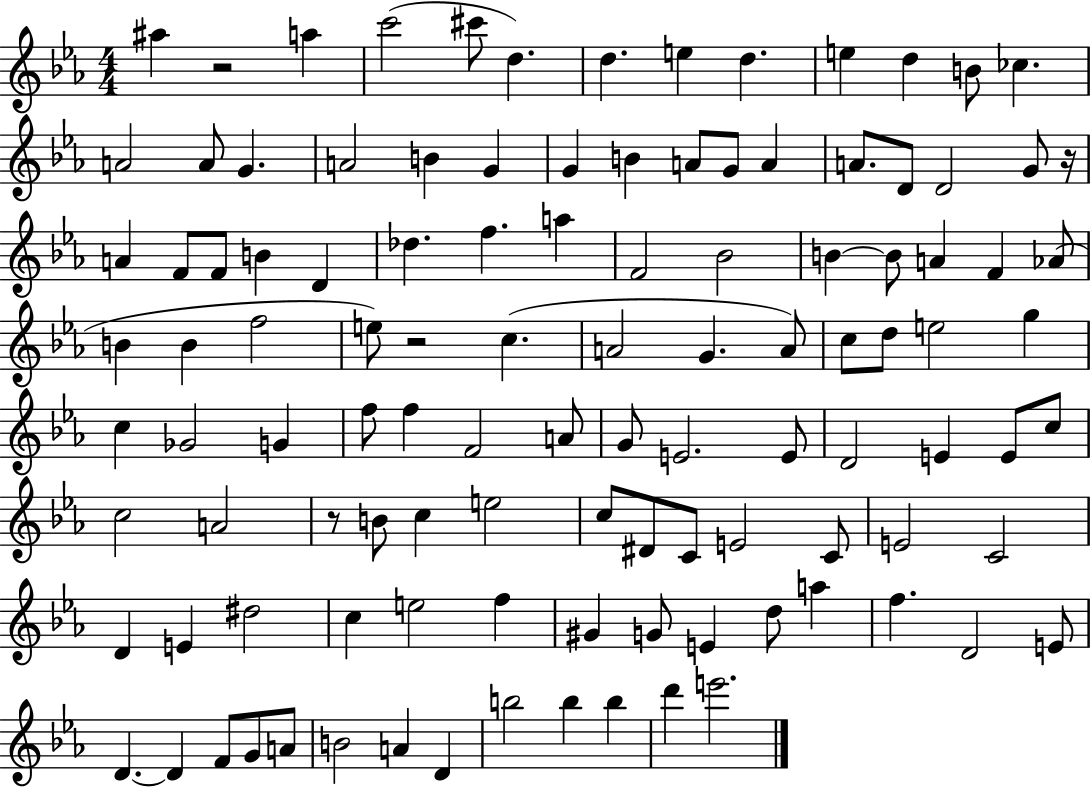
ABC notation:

X:1
T:
M:4/4
L:1/8
K:Eb
^a2 z4 =a2 | (c'4 ^c' d3) | d3 =e2 d3 | =e2 d2 =B _c3 |
=A4 =A G3 | =A4 =B2 G2 | G2 =B2 =A G =A2 | =A3/2 D D4 G z/2 |
=A2 F F =B2 D2 | _d3 f3 =a2 | F4 B4 | =B2- =B =A2 F2 (_A |
=B2 =B2 f4 | =e) z4 (c3 | =A4 G3 =A) | c d =e4 g2 |
c2 _G4 =G2 | f f2 F4 =A | G =E6 =E | D4 =E2 =E c |
c4 =A4 | z =B c2 =e4 | c ^D C =E4 C | =E4 C4 |
D2 =E2 ^d4 | c2 =e4 f2 | ^G2 =G =E2 d =a2 | f3 D4 =E |
D3- D2 F G =A | =B4 =A2 D2 | =b4 =b2 =b2 | d'2 =e'6 |]